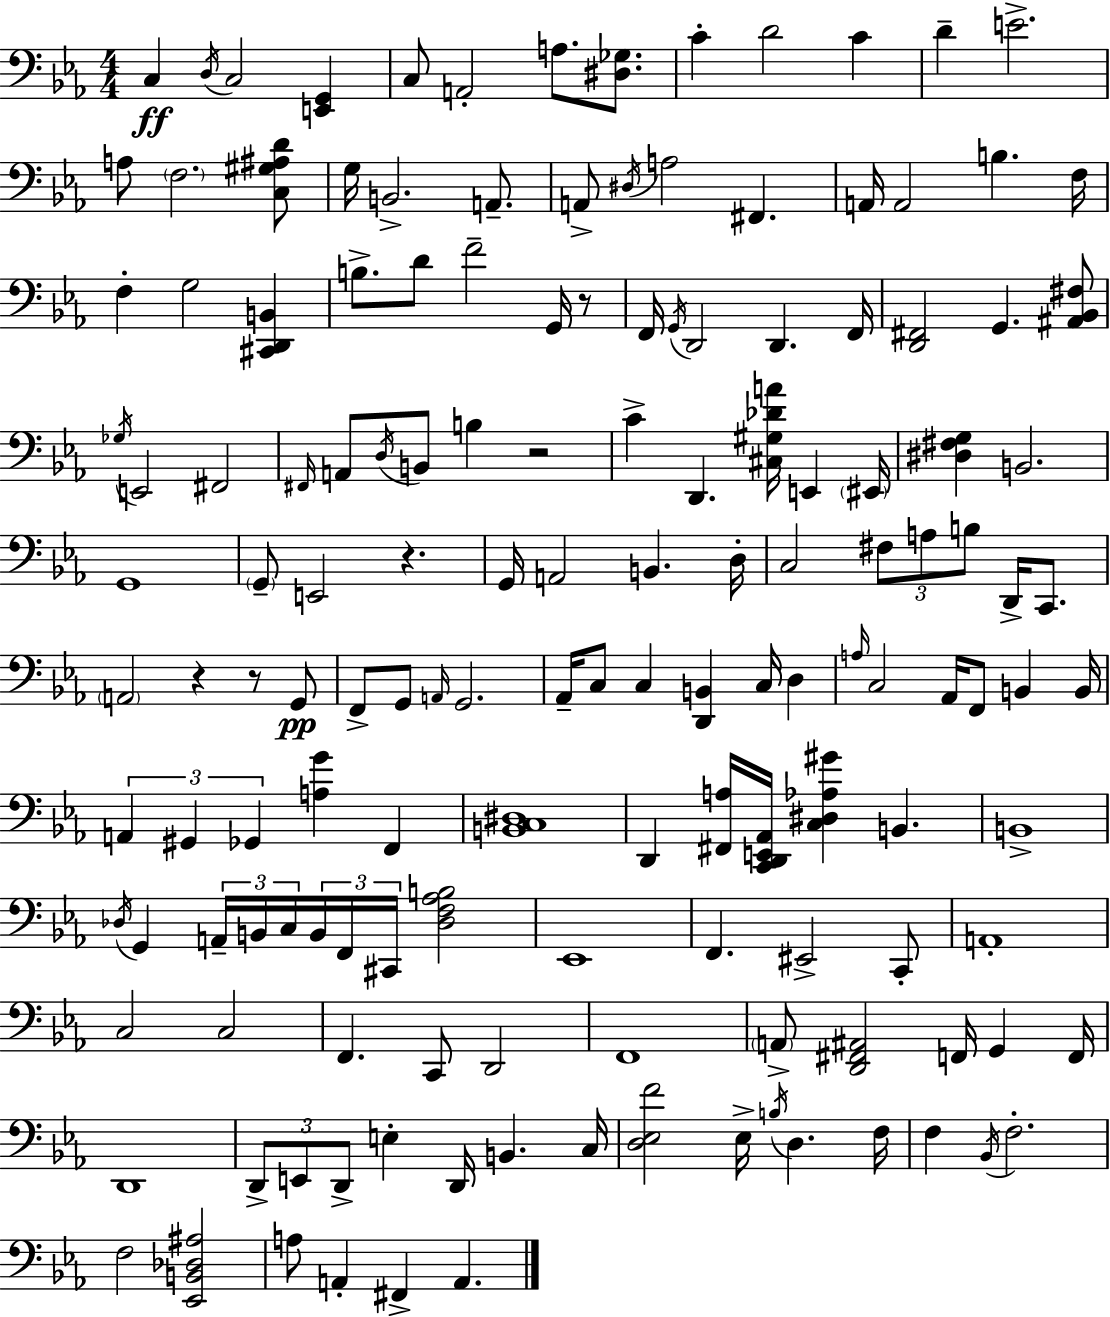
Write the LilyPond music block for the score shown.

{
  \clef bass
  \numericTimeSignature
  \time 4/4
  \key c \minor
  c4\ff \acciaccatura { d16 } c2 <e, g,>4 | c8 a,2-. a8. <dis ges>8. | c'4-. d'2 c'4 | d'4-- e'2.-> | \break a8 \parenthesize f2. <c gis ais d'>8 | g16 b,2.-> a,8.-- | a,8-> \acciaccatura { dis16 } a2 fis,4. | a,16 a,2 b4. f16 | \break f4-. g2 <cis, d, b,>4 | b8.-> d'8 f'2-- g,16 r8 | f,16 \acciaccatura { g,16 } d,2 d,4. f,16 | <d, fis,>2 g,4. <ais, bes, fis>8 | \break \acciaccatura { ges16 } e,2 fis,2 | \grace { fis,16 } a,8 \acciaccatura { d16 } b,8 b4 r2 | c'4-> d,4. <cis gis des' a'>16 e,4 \parenthesize eis,16 | <dis fis g>4 b,2. | \break g,1 | \parenthesize g,8-- e,2 r4. | g,16 a,2 b,4. d16-. | c2 \tuplet 3/2 { fis8 a8 b8 } d,16-> c,8. | \break \parenthesize a,2 r4 r8 g,8\pp | f,8-> g,8 \grace { a,16 } g,2. | aes,16-- c8 c4 <d, b,>4 c16 d4 | \grace { a16 } c2 aes,16 f,8 b,4 b,16 | \break \tuplet 3/2 { a,4 gis,4 ges,4 } <a g'>4 f,4 | <b, c dis>1 | d,4 <fis, a>16 <c, d, e, aes,>16 <c dis aes gis'>4 b,4. | b,1-> | \break \acciaccatura { des16 } g,4 \tuplet 3/2 { a,16-- b,16 c16 } \tuplet 3/2 { b,16 f,16 cis,16 } <des f aes b>2 | ees,1 | f,4. eis,2-> c,8-. | a,1-. | \break c2 c2 | f,4. c,8 d,2 | f,1 | \parenthesize a,8-> <d, fis, ais,>2 f,16 g,4 f,16 | \break d,1 | \tuplet 3/2 { d,8-> e,8 d,8-> } e4-. d,16 b,4. c16 | <d ees f'>2 ees16-> \acciaccatura { b16 } d4. f16 | f4 \acciaccatura { bes,16 } f2.-. | \break f2 <ees, b, des ais>2 | a8 a,4-. fis,4-> a,4. | \bar "|."
}